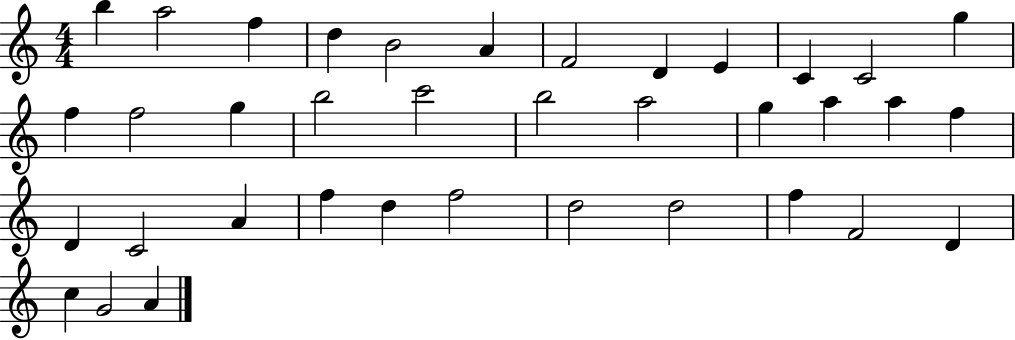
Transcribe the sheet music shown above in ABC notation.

X:1
T:
M:4/4
L:1/8
K:C
b2 a4 f2 | d2 B4 A2 | F4 D2 E2 | C2 C4 g2 |
f2 f4 g2 | b4 c'4 | b4 a4 | g2 a2 a2 f2 |
D2 C4 A2 | f2 d2 f4 | d4 d4 | f2 F4 D2 |
c2 G4 A2 |]